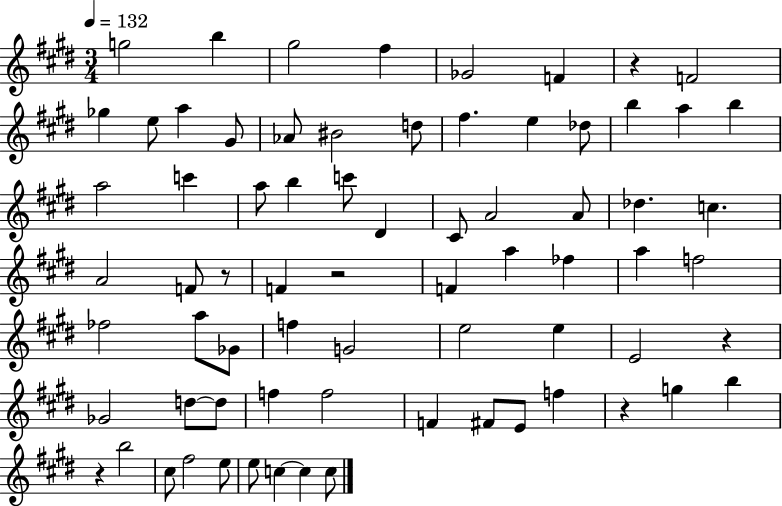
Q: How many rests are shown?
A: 6